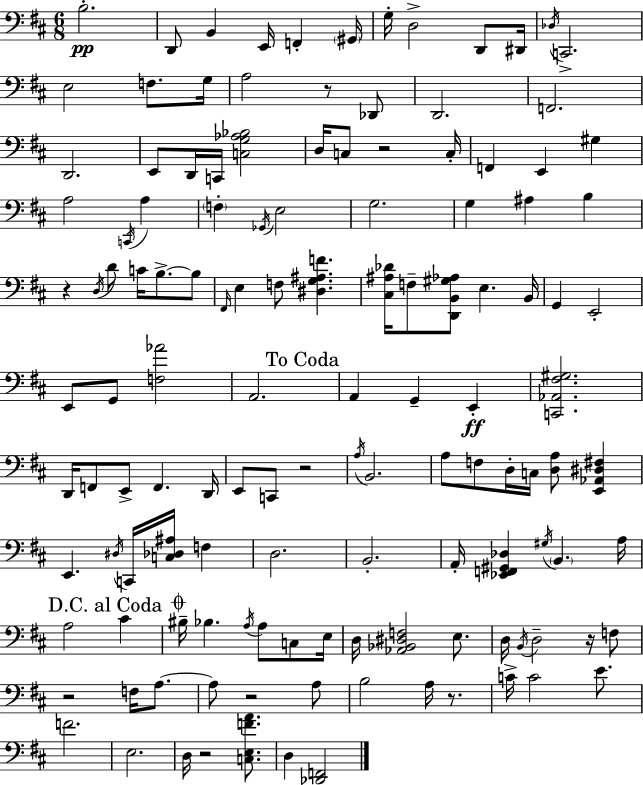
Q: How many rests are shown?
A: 9